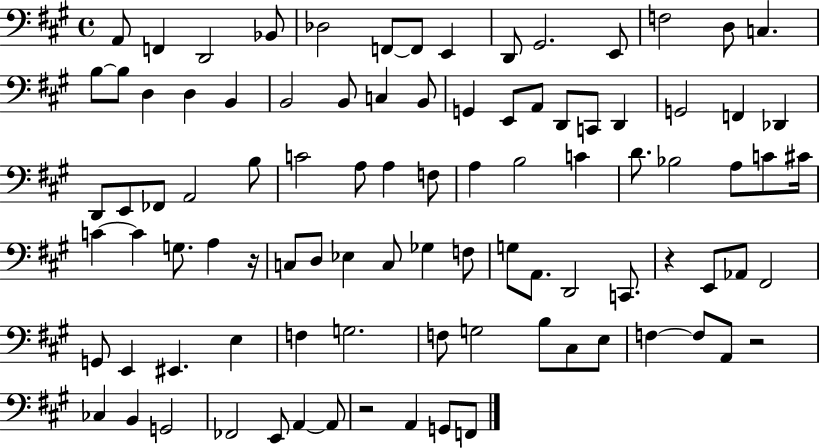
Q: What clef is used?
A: bass